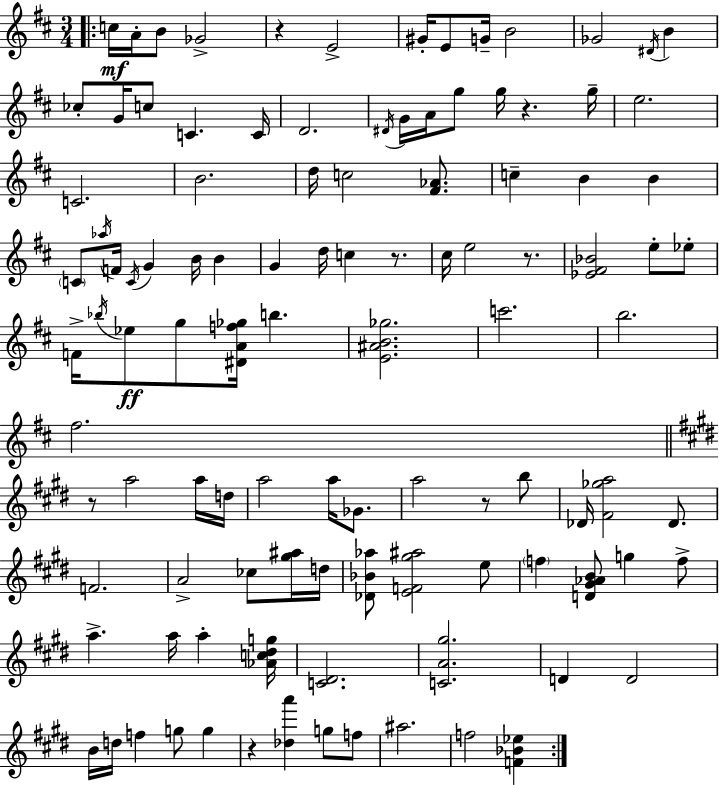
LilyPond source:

{
  \clef treble
  \numericTimeSignature
  \time 3/4
  \key d \major
  \repeat volta 2 { \bar ".|:" c''16\mf a'16-. b'8 ges'2-> | r4 e'2-> | gis'16-. e'8 g'16-- b'2 | ges'2 \acciaccatura { dis'16 } b'4 | \break ces''8-. g'16 c''8 c'4. c'16 | d'2. | \acciaccatura { dis'16 } g'16 a'16 g''8 g''16 r4. g''16-- | e''2. | \break c'2. | b'2. | d''16 c''2 <fis' aes'>8. | c''4-- b'4 b'4 | \break \parenthesize c'8 \acciaccatura { aes''16 } f'16 \acciaccatura { c'16 } g'4 b'16 b'4 | g'4 d''16 c''4 r8. | cis''16 e''2 r8. | <ees' fis' bes'>2 e''8-. ees''8-. | \break f'16-> \acciaccatura { bes''16 }\ff ees''8 g''8 <dis' a' f'' ges''>16 b''4. | <e' ais' b' ges''>2. | c'''2. | b''2. | \break fis''2. | \bar "||" \break \key e \major r8 a''2 a''16 d''16 | a''2 a''16 ges'8. | a''2 r8 b''8 | des'16 <fis' ges'' a''>2 des'8. | \break f'2. | a'2-> ces''8 <gis'' ais''>16 d''16 | <des' bes' aes''>8 <e' f' gis'' ais''>2 e''8 | \parenthesize f''4 <d' gis' aes' b'>8 g''4 f''8-> | \break a''4.-> a''16 a''4-. <aes' c'' dis'' g''>16 | <c' dis'>2. | <c' a' gis''>2. | d'4 d'2 | \break b'16 d''16 f''4 g''8 g''4 | r4 <des'' a'''>4 g''8 f''8 | ais''2. | f''2 <f' bes' ees''>4 | \break }
}